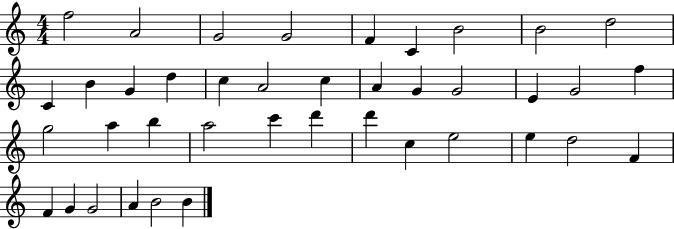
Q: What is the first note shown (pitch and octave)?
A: F5